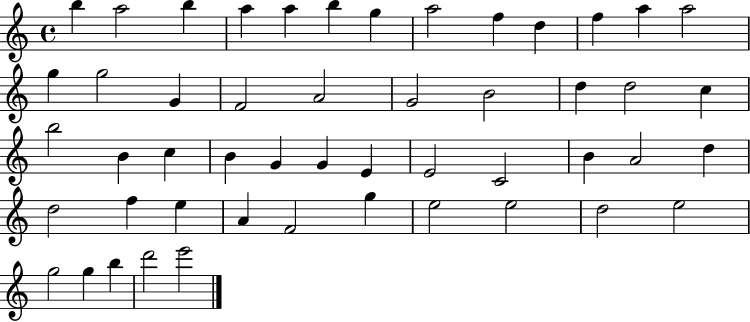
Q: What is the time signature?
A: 4/4